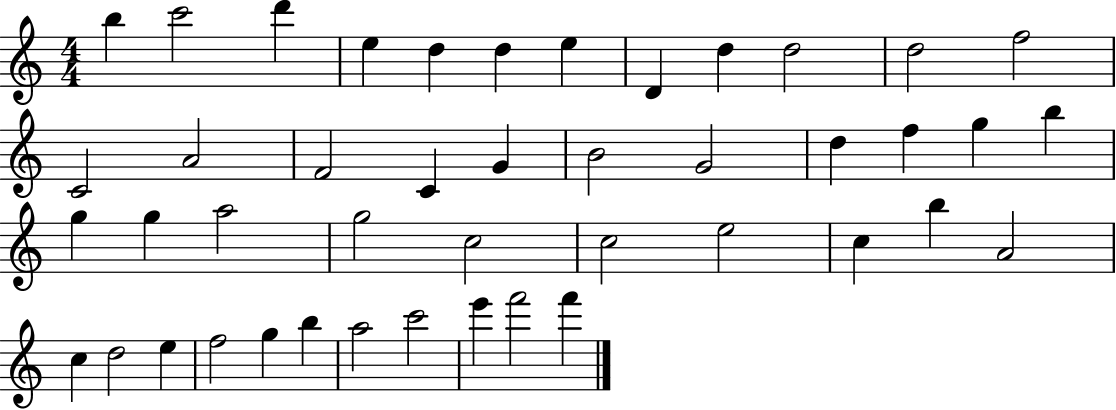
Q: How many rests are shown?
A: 0